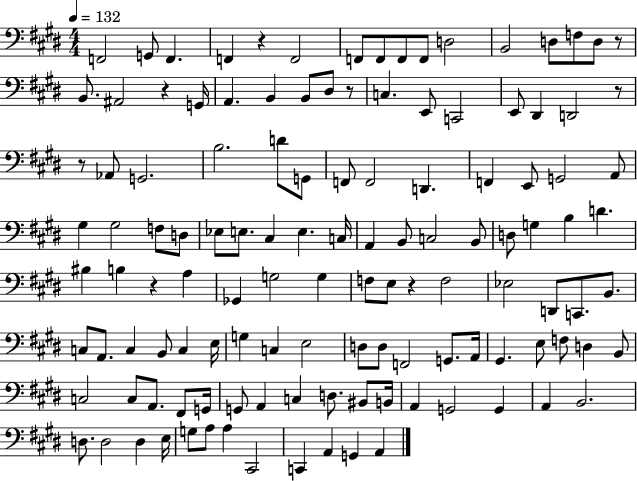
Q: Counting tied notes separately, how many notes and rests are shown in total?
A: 124